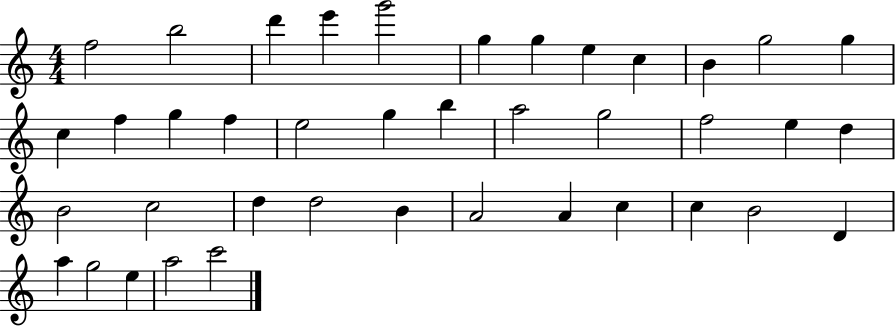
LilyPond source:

{
  \clef treble
  \numericTimeSignature
  \time 4/4
  \key c \major
  f''2 b''2 | d'''4 e'''4 g'''2 | g''4 g''4 e''4 c''4 | b'4 g''2 g''4 | \break c''4 f''4 g''4 f''4 | e''2 g''4 b''4 | a''2 g''2 | f''2 e''4 d''4 | \break b'2 c''2 | d''4 d''2 b'4 | a'2 a'4 c''4 | c''4 b'2 d'4 | \break a''4 g''2 e''4 | a''2 c'''2 | \bar "|."
}